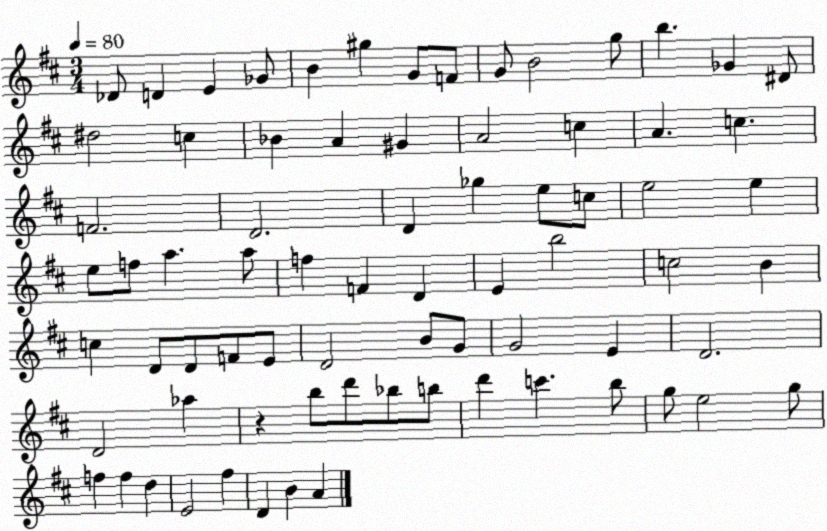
X:1
T:
M:3/4
L:1/8
Q:1/4=80
K:D
_D =D2 E2 _G | B2 ^g2 =G =F | G B4 g | b3 _G2 ^D |
^d4 =c2 | _B2 A2 ^G2 | A4 =c2 | A3 =c3 |
=F6 | D6 | D2 _g2 e =c | e4 e2 |
e =f a3 a | =f2 =F2 D2 | E2 b4 | =c4 B2 |
=c2 D D =F E | D4 B G | G4 E2 | D6 |
D4 _a2 | z2 b d' _b =b | d'2 =c'3 b | g e4 g |
=f2 =f2 d2 | E4 f2 | D2 B2 A2 |]